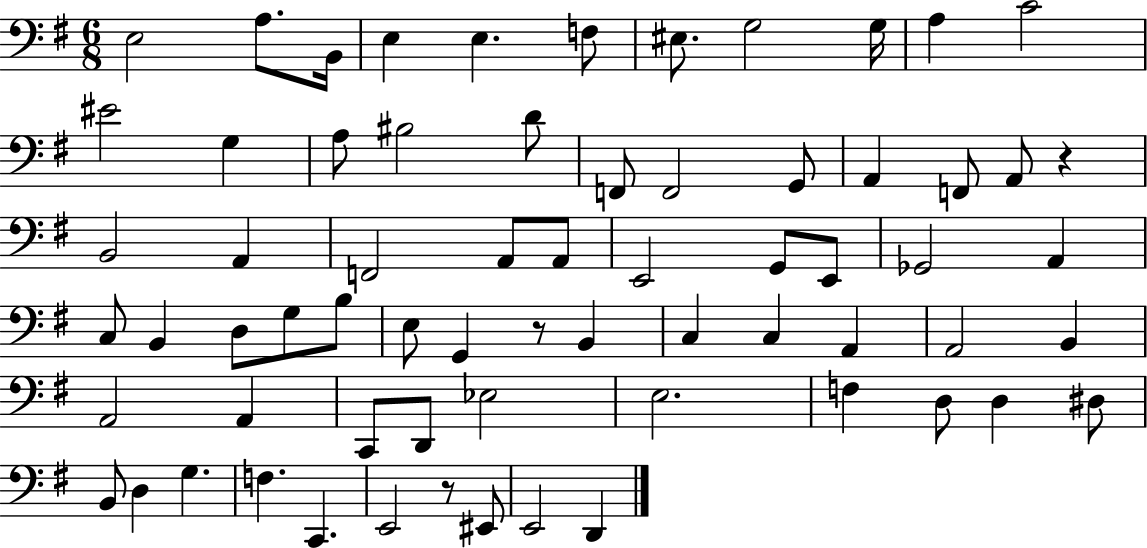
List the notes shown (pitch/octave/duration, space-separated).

E3/h A3/e. B2/s E3/q E3/q. F3/e E#3/e. G3/h G3/s A3/q C4/h E#4/h G3/q A3/e B#3/h D4/e F2/e F2/h G2/e A2/q F2/e A2/e R/q B2/h A2/q F2/h A2/e A2/e E2/h G2/e E2/e Gb2/h A2/q C3/e B2/q D3/e G3/e B3/e E3/e G2/q R/e B2/q C3/q C3/q A2/q A2/h B2/q A2/h A2/q C2/e D2/e Eb3/h E3/h. F3/q D3/e D3/q D#3/e B2/e D3/q G3/q. F3/q. C2/q. E2/h R/e E#2/e E2/h D2/q